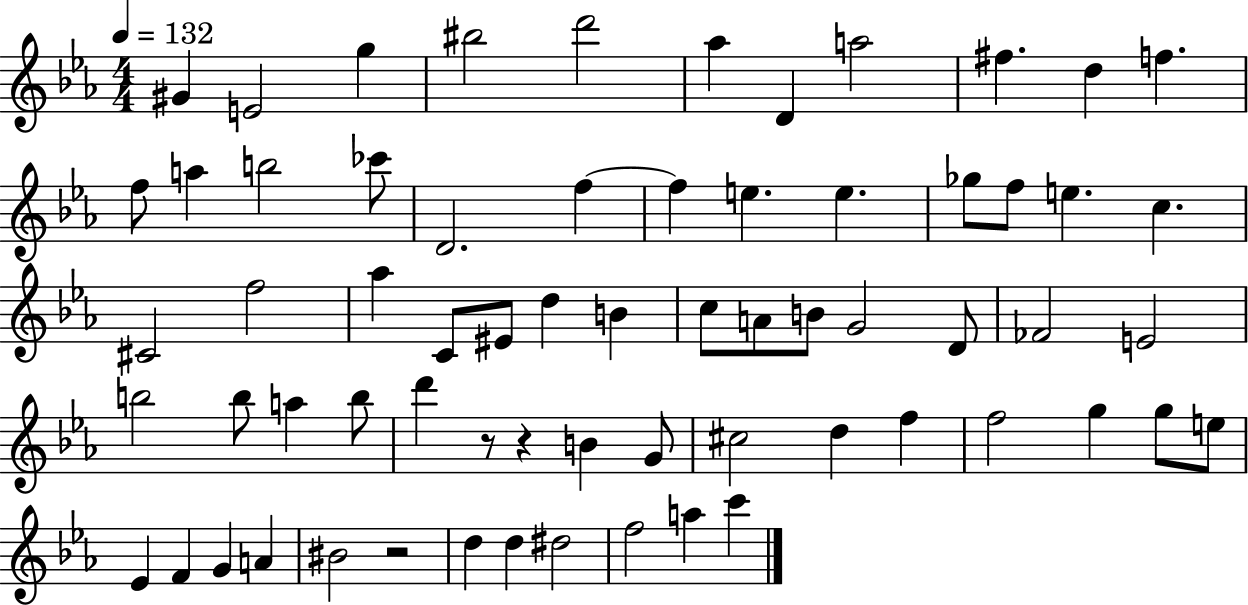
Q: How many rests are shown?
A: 3